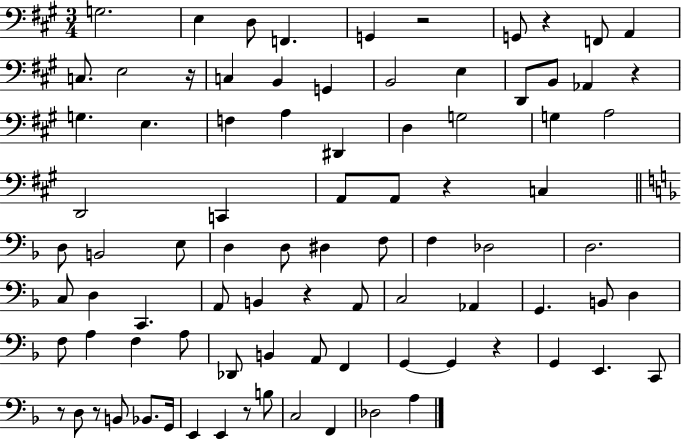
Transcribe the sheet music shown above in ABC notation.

X:1
T:
M:3/4
L:1/8
K:A clef=bass
=G,6 | E,2 D, =F,,3 | =G,,2 z4 | =G,, z2 =F,, A,,2 |
=C,3/2 E,4 z/2 | =C,2 B,,2 =G,,2 | B,,4 E,2 | D,, B,, _A,,2 z2 |
=G,3 E,3 | =F,2 A,2 ^D,,2 | D,2 =G,4 | =G,2 A,4 |
D,,4 =C,,2 | A,, A,, z2 =C,2 ||
K:Dm clef=bass
D, =B,,4 E, | D,2 D, ^D,2 F, | F,2 _D,4 | D,6 |
C, D,2 C,,3 | A,, =B,,2 z2 A,, | C,4 _A,,2 | G,,3 =B,, D,2 |
F, A,2 F,2 A, | _D,, =B,,2 A,, F,,2 | G,,2- G,,2 z2 | G,,2 E,,3 C,, |
z D, z =B,, _B,,3/2 G,,/2 | E,,2 E,,2 z =B, | C,4 F,,2 | _D,4 A,2 |]